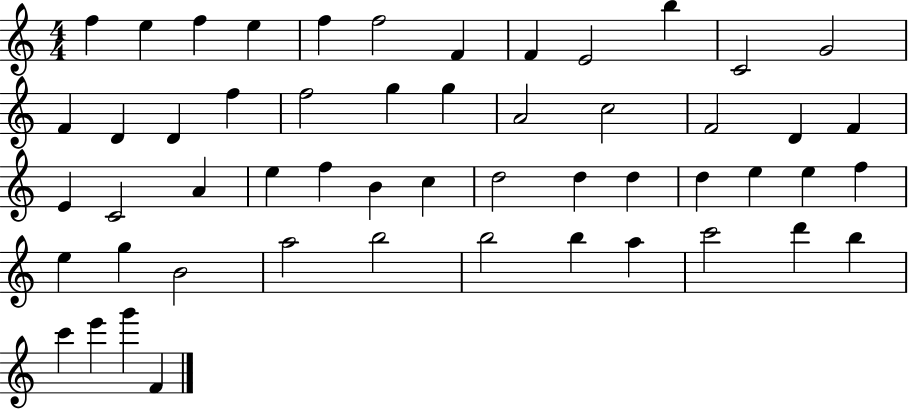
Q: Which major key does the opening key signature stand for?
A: C major